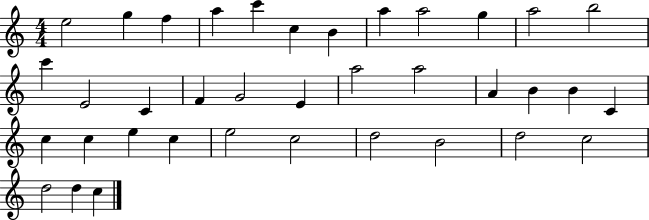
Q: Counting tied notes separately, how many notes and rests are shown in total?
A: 37